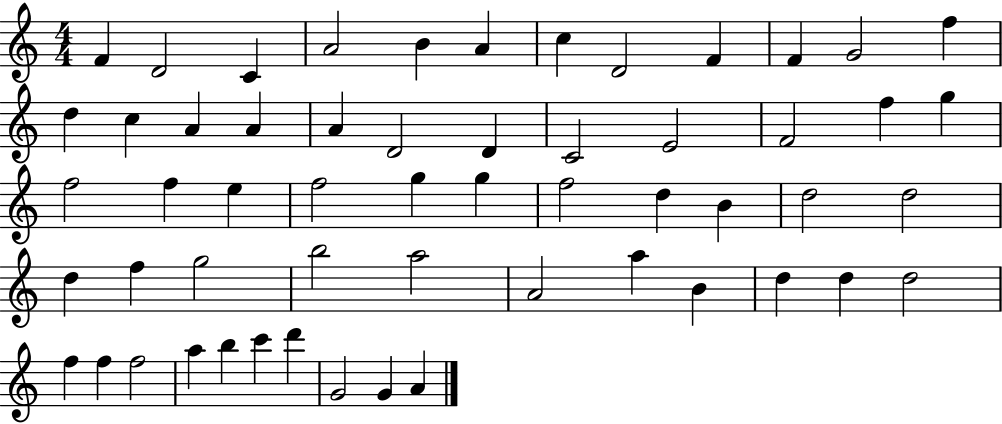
{
  \clef treble
  \numericTimeSignature
  \time 4/4
  \key c \major
  f'4 d'2 c'4 | a'2 b'4 a'4 | c''4 d'2 f'4 | f'4 g'2 f''4 | \break d''4 c''4 a'4 a'4 | a'4 d'2 d'4 | c'2 e'2 | f'2 f''4 g''4 | \break f''2 f''4 e''4 | f''2 g''4 g''4 | f''2 d''4 b'4 | d''2 d''2 | \break d''4 f''4 g''2 | b''2 a''2 | a'2 a''4 b'4 | d''4 d''4 d''2 | \break f''4 f''4 f''2 | a''4 b''4 c'''4 d'''4 | g'2 g'4 a'4 | \bar "|."
}